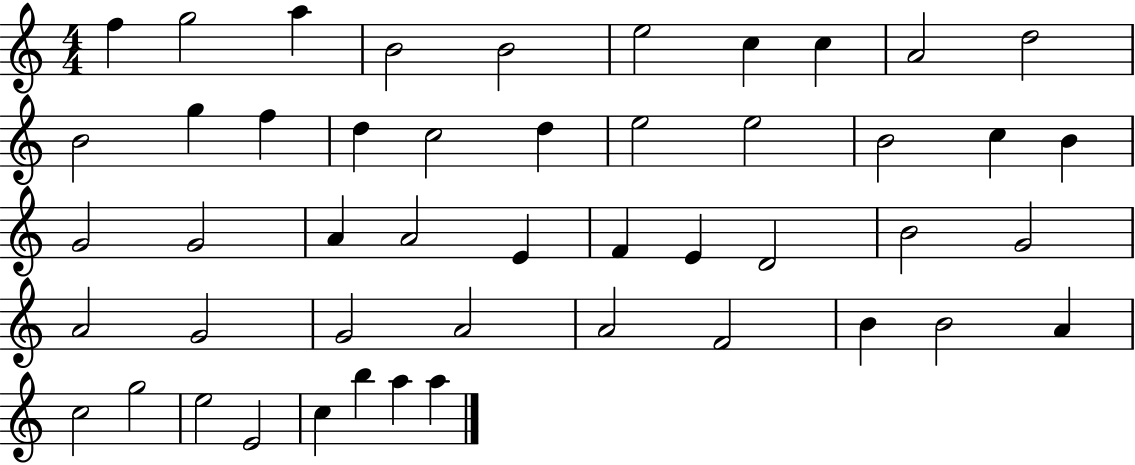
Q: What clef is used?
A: treble